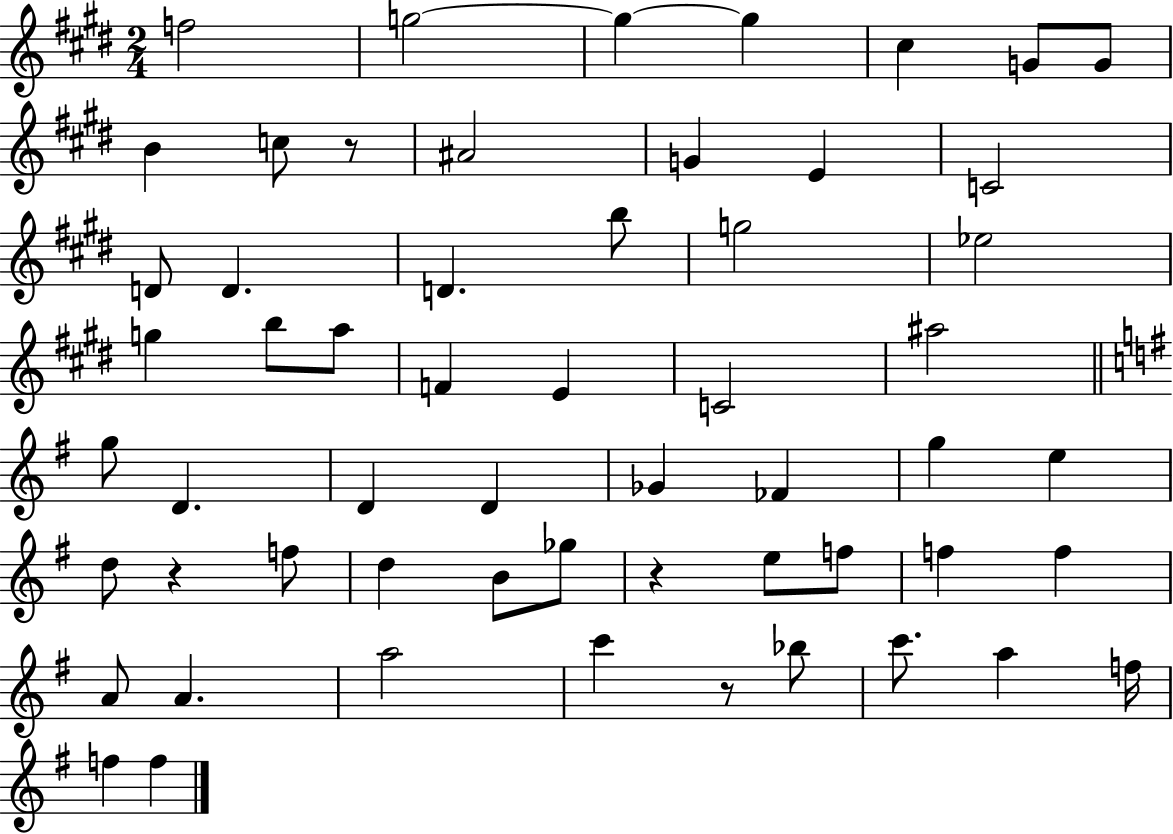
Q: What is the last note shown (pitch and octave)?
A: F5